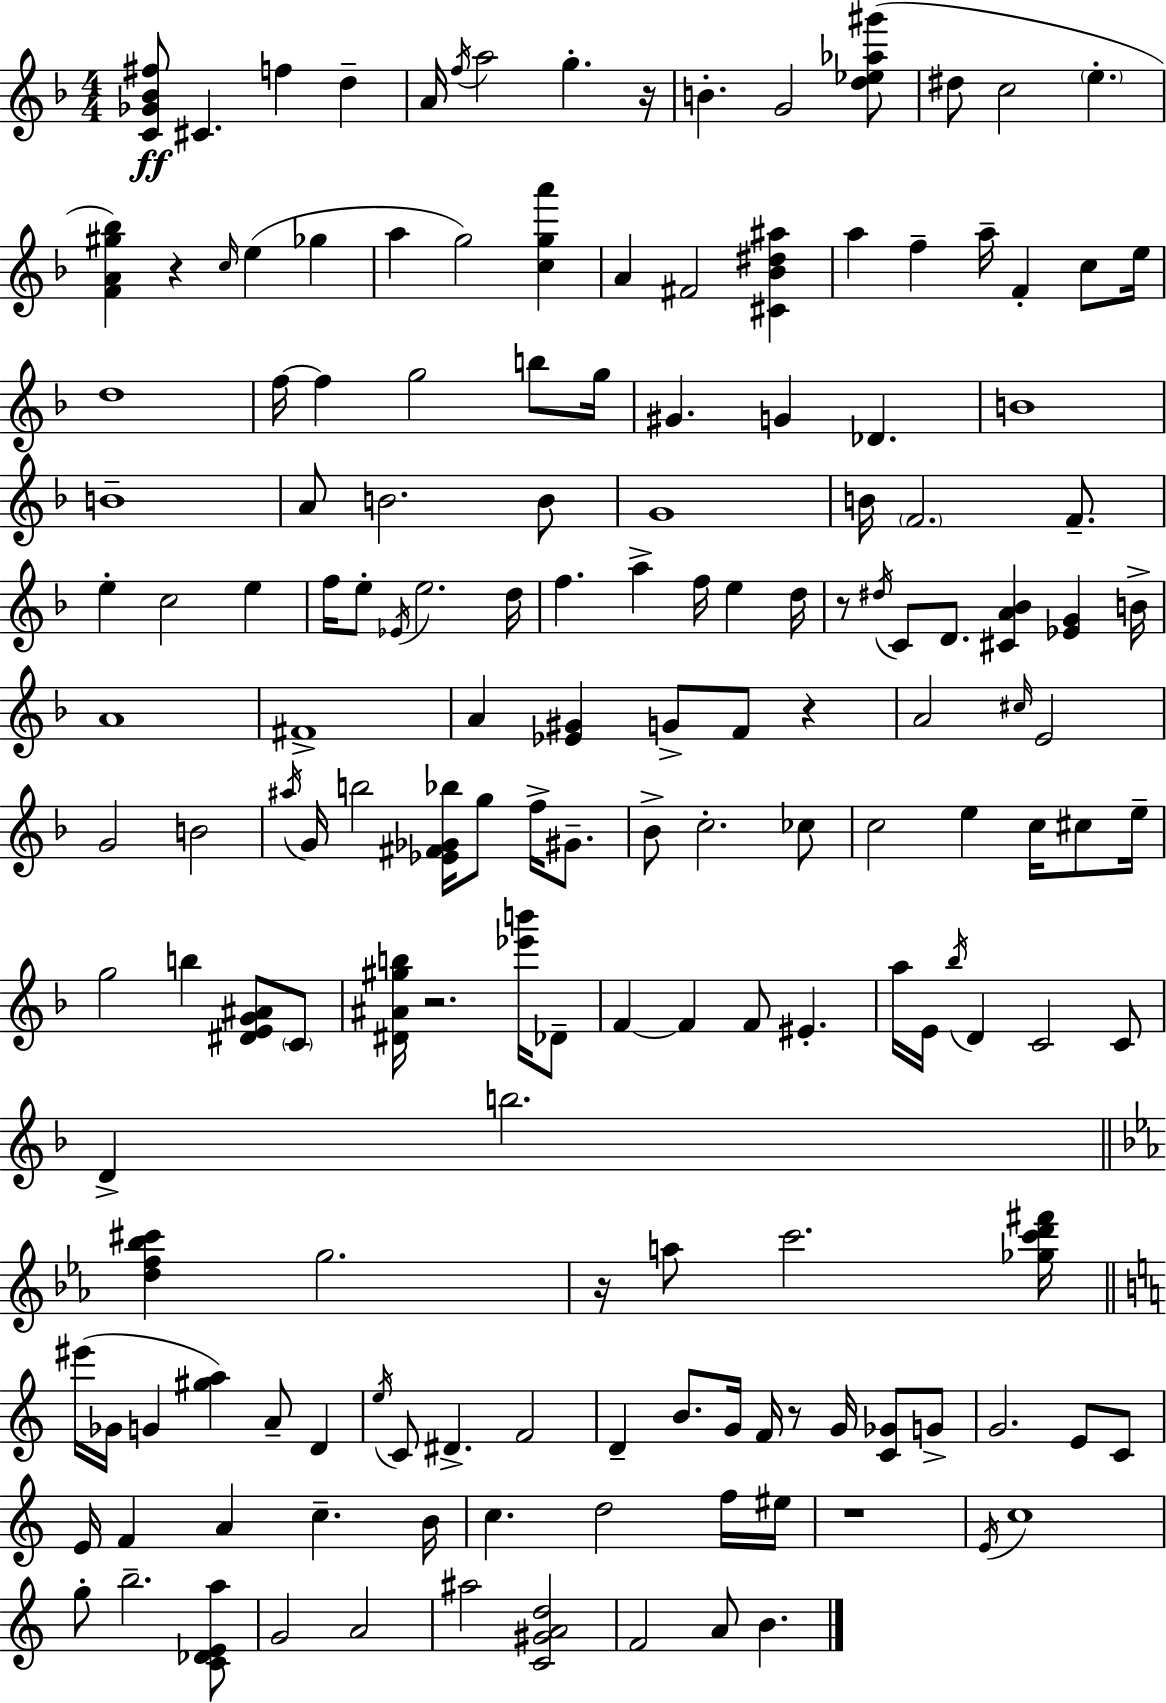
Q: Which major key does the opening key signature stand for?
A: F major